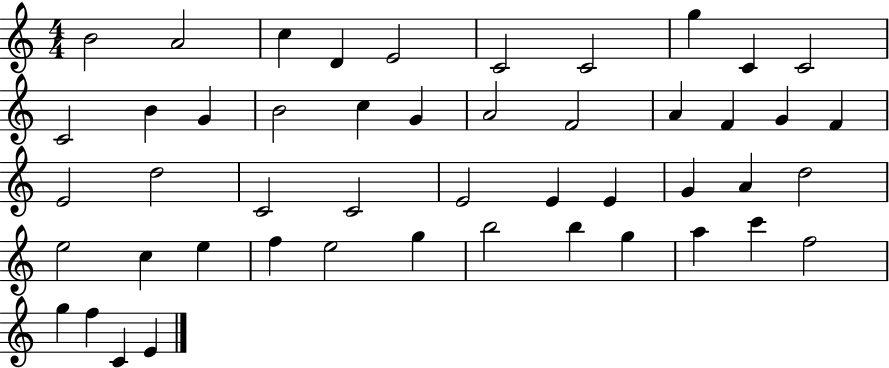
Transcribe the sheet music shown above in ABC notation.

X:1
T:
M:4/4
L:1/8
K:C
B4 A4 | c2 D2 E4 | C4 C4 | g2 C2 C4 |
C4 B2 G2 | B4 c2 G2 | A4 F4 | A2 F2 G2 F2 |
E4 d4 | C4 C4 | E4 E2 E2 | G2 A2 d4 |
e4 c2 e2 | f2 e4 g2 | b4 b2 g2 | a2 c'2 f4 |
g2 f2 C2 E2 |]